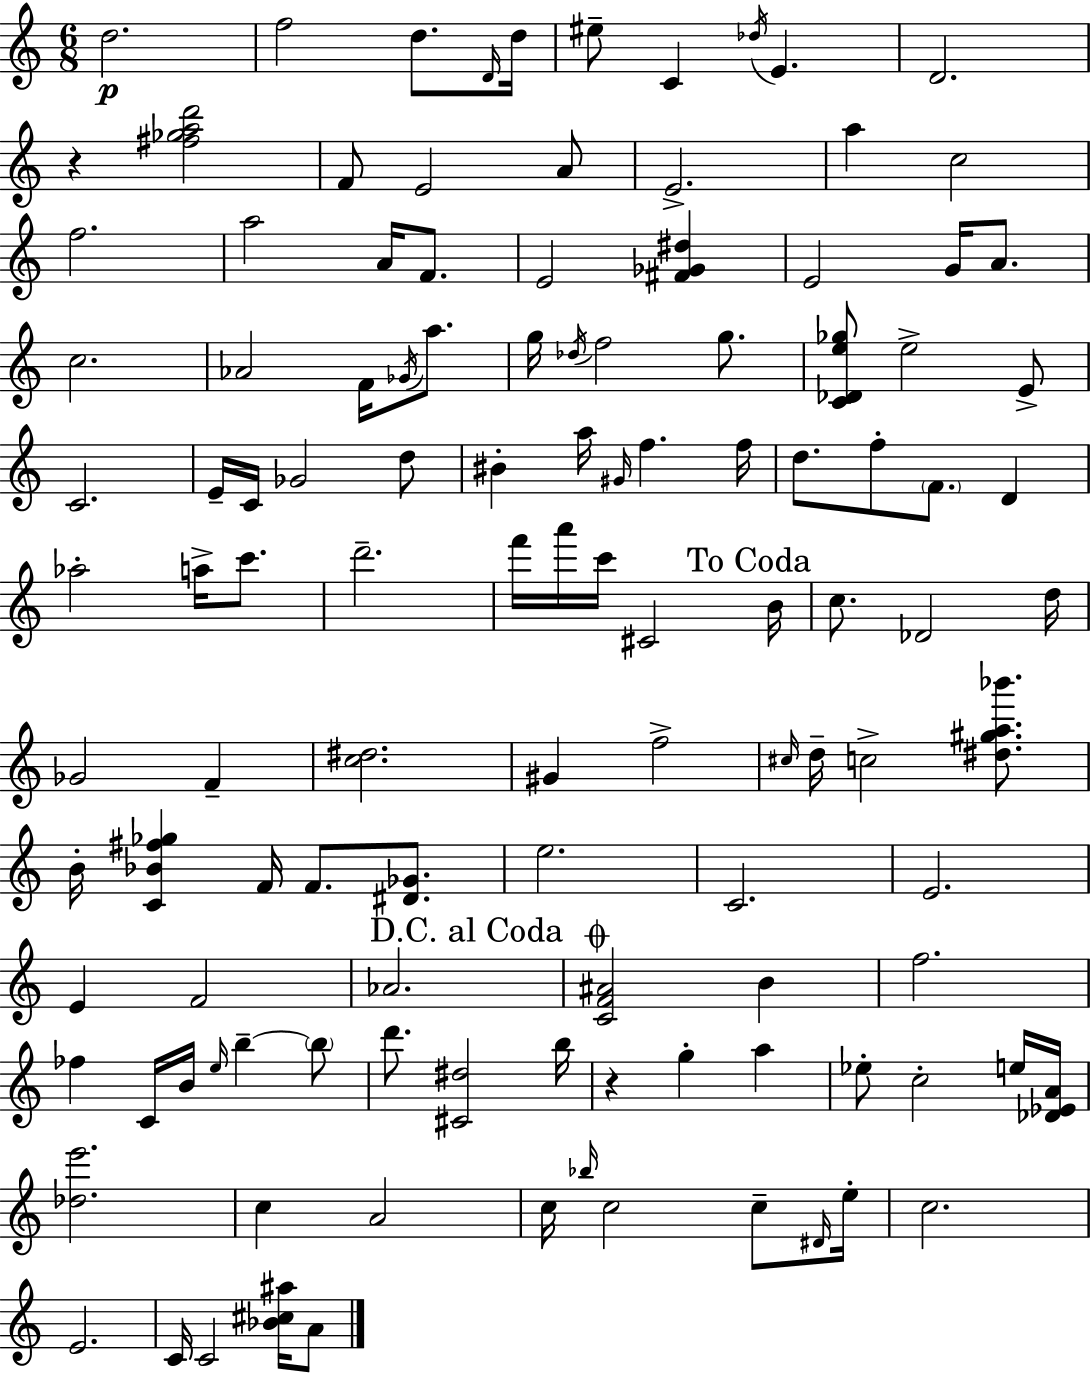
{
  \clef treble
  \numericTimeSignature
  \time 6/8
  \key a \minor
  d''2.\p | f''2 d''8. \grace { d'16 } d''16 | eis''8-- c'4 \acciaccatura { des''16 } e'4. | d'2. | \break r4 <fis'' ges'' a'' d'''>2 | f'8 e'2 a'8 | e'2.-> | a''4 c''2 | \break f''2. | a''2 a'16 f'8. | e'2 <fis' ges' dis''>4 | e'2 g'16 a'8. | \break c''2. | aes'2 f'16 \acciaccatura { ges'16 } a''8. | g''16 \acciaccatura { des''16 } f''2 g''8. | <c' des' e'' ges''>8 e''2-> e'8-> | \break c'2. | e'16-- c'16 ges'2 d''8 | bis'4-. a''16 \grace { gis'16 } f''4. f''16 | d''8. f''8-. \parenthesize f'8. d'4 | \break aes''2-. a''16-> c'''8. | d'''2.-- | f'''16 a'''16 c'''16 cis'2 b'16 | \once \override Score.RehearsalMark.break-visibility = #begin-of-line-invisible \once \override Score.RehearsalMark.self-alignment-X = #RIGHT \mark "To Coda" c''8. des'2 d''16 | \break ges'2 f'4-- | <c'' dis''>2. | gis'4 f''2-> | \grace { cis''16 } d''16-- c''2-> <dis'' gis'' a'' bes'''>8. | \break b'16-. <c' bes' fis'' ges''>4 f'16 f'8. <dis' ges'>8. | e''2. | c'2. | e'2. | \break e'4 f'2 | aes'2. | \once \override Score.RehearsalMark.break-visibility = #begin-of-line-invisible \once \override Score.RehearsalMark.self-alignment-X = #RIGHT \mark "D.C. al Coda" <>^\markup { \musicglyph "scripts.coda" } <c' f' ais'>2 b'4 | f''2. | \break fes''4 c'16 b'16 \grace { e''16 } b''4--~ \parenthesize b''8 | d'''8. <cis' dis''>2 b''16 | r4 g''4-. a''4 | ees''8-. c''2-. e''16 <des' ees' a'>16 | \break <des'' e'''>2. | c''4 a'2 | c''16 \grace { bes''16 } c''2 c''8-- \grace { dis'16 } e''16-. | c''2. | \break e'2. | c'16 c'2 <bes' cis'' ais''>16 a'8 | \bar "|."
}